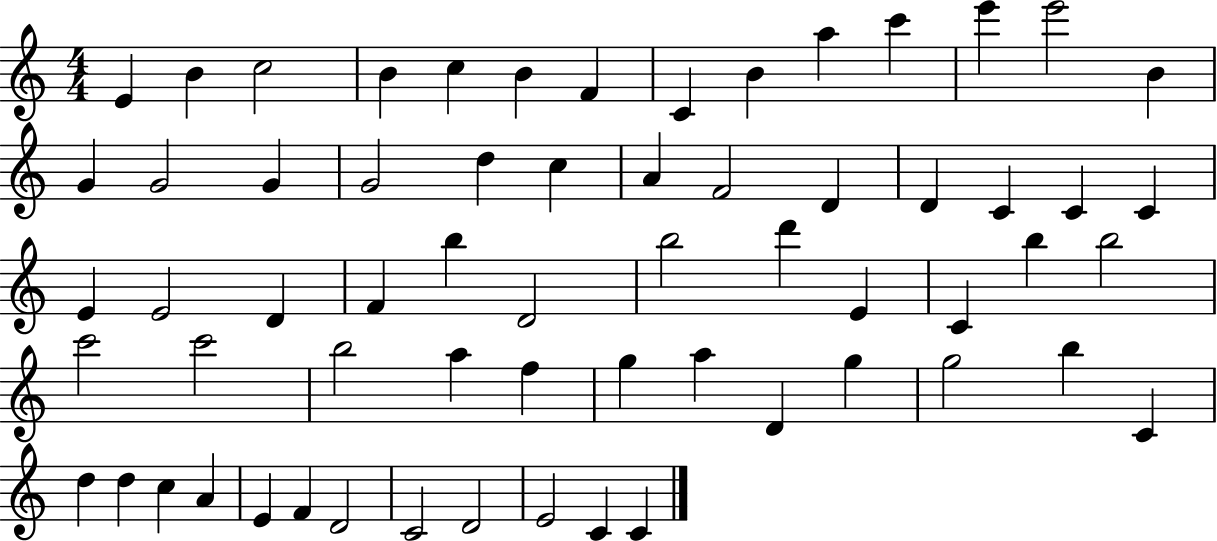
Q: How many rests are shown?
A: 0